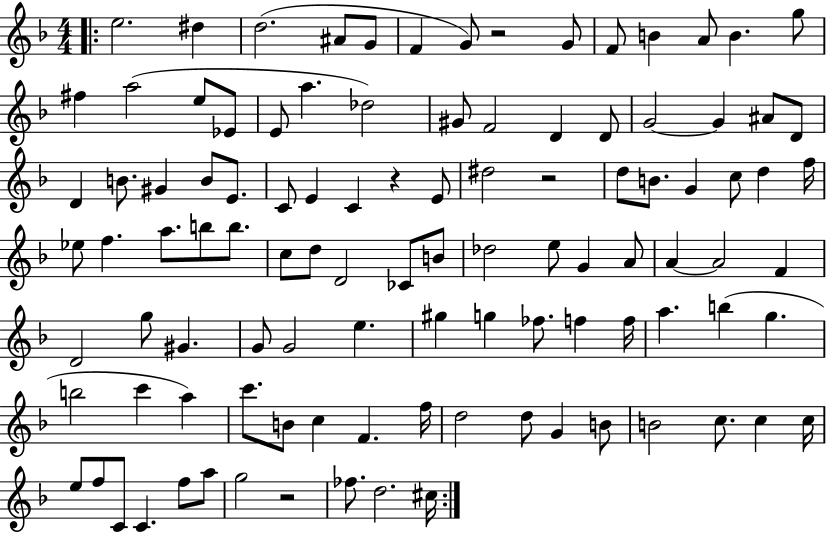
E5/h. D#5/q D5/h. A#4/e G4/e F4/q G4/e R/h G4/e F4/e B4/q A4/e B4/q. G5/e F#5/q A5/h E5/e Eb4/e E4/e A5/q. Db5/h G#4/e F4/h D4/q D4/e G4/h G4/q A#4/e D4/e D4/q B4/e. G#4/q B4/e E4/e. C4/e E4/q C4/q R/q E4/e D#5/h R/h D5/e B4/e. G4/q C5/e D5/q F5/s Eb5/e F5/q. A5/e. B5/e B5/e. C5/e D5/e D4/h Cb4/e B4/e Db5/h E5/e G4/q A4/e A4/q A4/h F4/q D4/h G5/e G#4/q. G4/e G4/h E5/q. G#5/q G5/q Fb5/e. F5/q F5/s A5/q. B5/q G5/q. B5/h C6/q A5/q C6/e. B4/e C5/q F4/q. F5/s D5/h D5/e G4/q B4/e B4/h C5/e. C5/q C5/s E5/e F5/e C4/e C4/q. F5/e A5/e G5/h R/h Fb5/e. D5/h. C#5/s